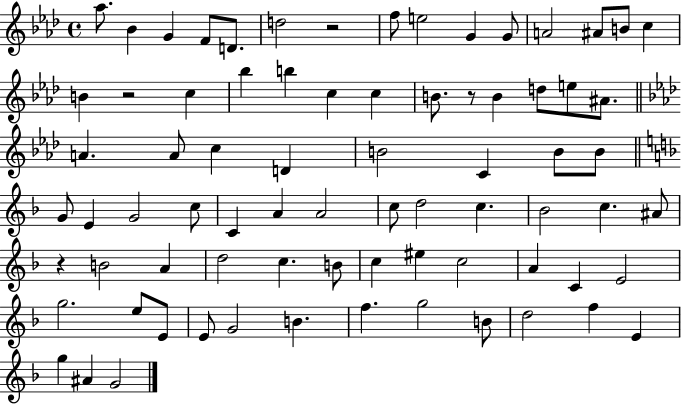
X:1
T:
M:C
L:1/8
K:Ab
a3/2 B2 G2 F =D3/2 | =d4 z4 | f =e4 G2 G | =A4 ^A =B c2 |
=B2 z4 c2 | b2 =b2 c2 c2 | =B3/2 z =B2 =d =e ^A3/2 ||
K:Ab
=A3 =A c2 =D2 | =B4 C2 =B =B ||
K:Dm
G E2 G4 c | C2 A2 A4 | c d4 c3 | B4 c3 ^A |
z2 =B4 A2 | d4 c3 =B | c2 ^e2 c4 | A2 C2 E4 |
g6 e E | E G4 =B3 | f3 g4 =B | d4 f2 E2 |
g2 ^A2 G4 |]